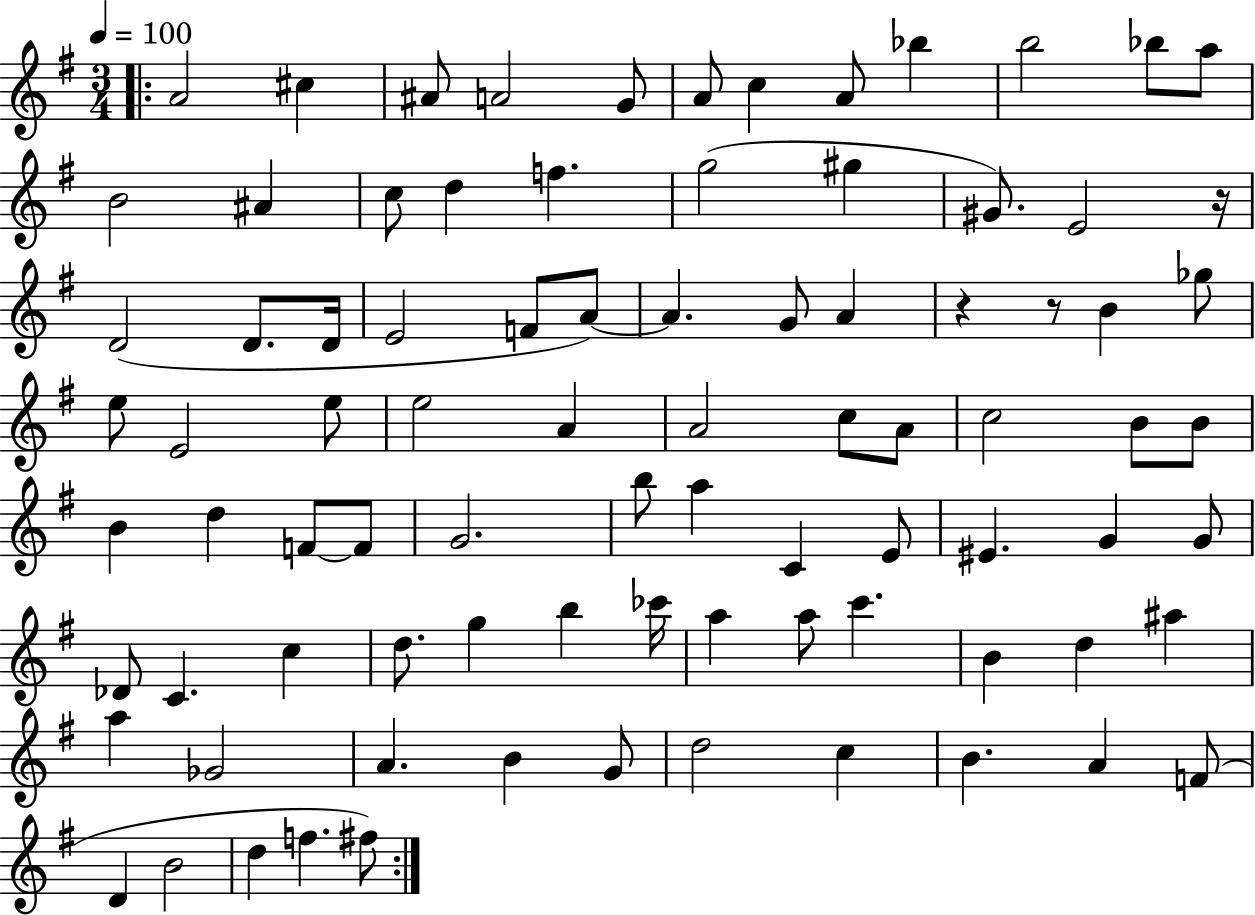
{
  \clef treble
  \numericTimeSignature
  \time 3/4
  \key g \major
  \tempo 4 = 100
  \repeat volta 2 { \bar ".|:" a'2 cis''4 | ais'8 a'2 g'8 | a'8 c''4 a'8 bes''4 | b''2 bes''8 a''8 | \break b'2 ais'4 | c''8 d''4 f''4. | g''2( gis''4 | gis'8.) e'2 r16 | \break d'2( d'8. d'16 | e'2 f'8 a'8~) | a'4. g'8 a'4 | r4 r8 b'4 ges''8 | \break e''8 e'2 e''8 | e''2 a'4 | a'2 c''8 a'8 | c''2 b'8 b'8 | \break b'4 d''4 f'8~ f'8 | g'2. | b''8 a''4 c'4 e'8 | eis'4. g'4 g'8 | \break des'8 c'4. c''4 | d''8. g''4 b''4 ces'''16 | a''4 a''8 c'''4. | b'4 d''4 ais''4 | \break a''4 ges'2 | a'4. b'4 g'8 | d''2 c''4 | b'4. a'4 f'8( | \break d'4 b'2 | d''4 f''4. fis''8) | }
}